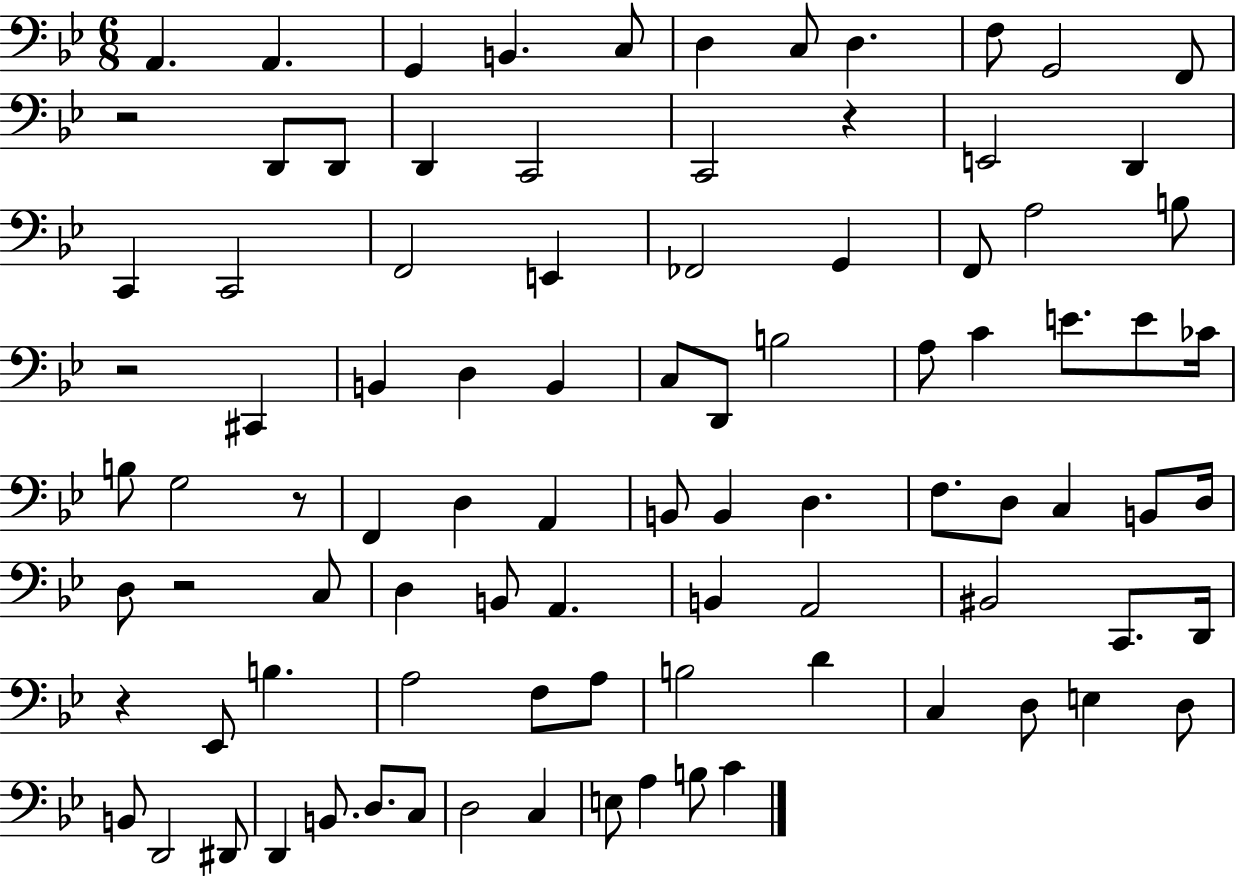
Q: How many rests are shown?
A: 6